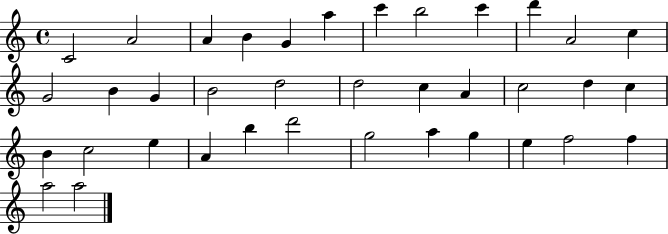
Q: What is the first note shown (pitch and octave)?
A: C4